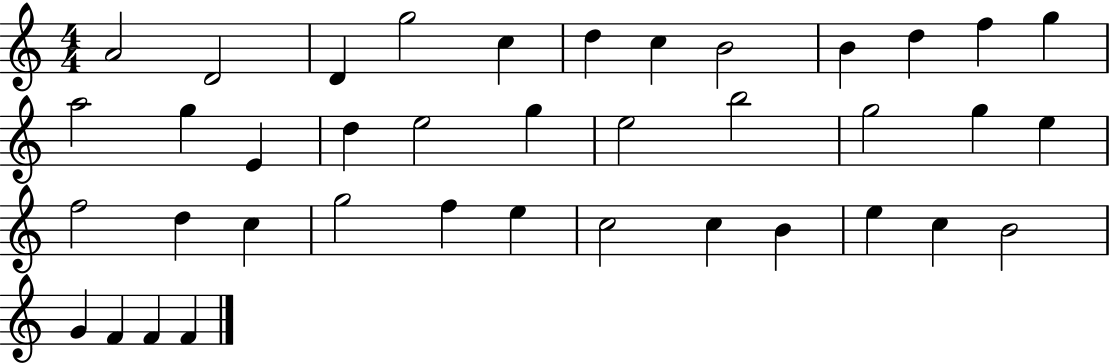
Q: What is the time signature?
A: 4/4